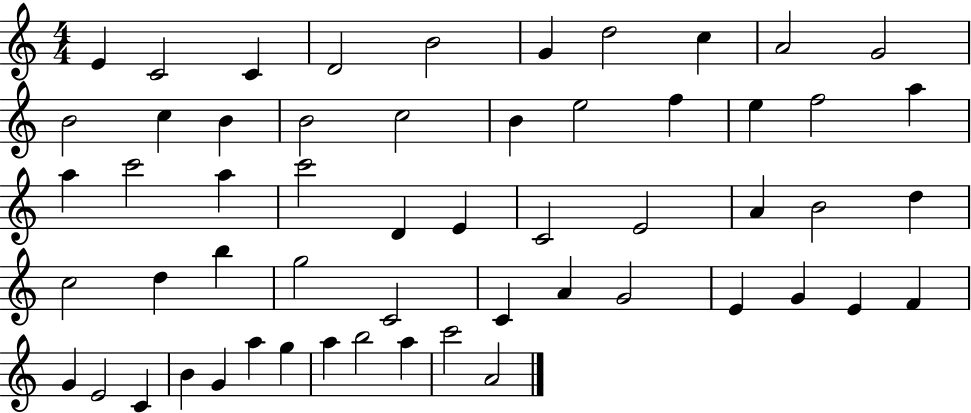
E4/q C4/h C4/q D4/h B4/h G4/q D5/h C5/q A4/h G4/h B4/h C5/q B4/q B4/h C5/h B4/q E5/h F5/q E5/q F5/h A5/q A5/q C6/h A5/q C6/h D4/q E4/q C4/h E4/h A4/q B4/h D5/q C5/h D5/q B5/q G5/h C4/h C4/q A4/q G4/h E4/q G4/q E4/q F4/q G4/q E4/h C4/q B4/q G4/q A5/q G5/q A5/q B5/h A5/q C6/h A4/h